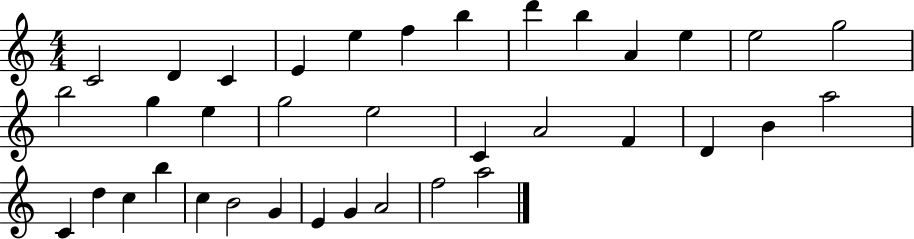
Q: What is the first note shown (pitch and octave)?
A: C4